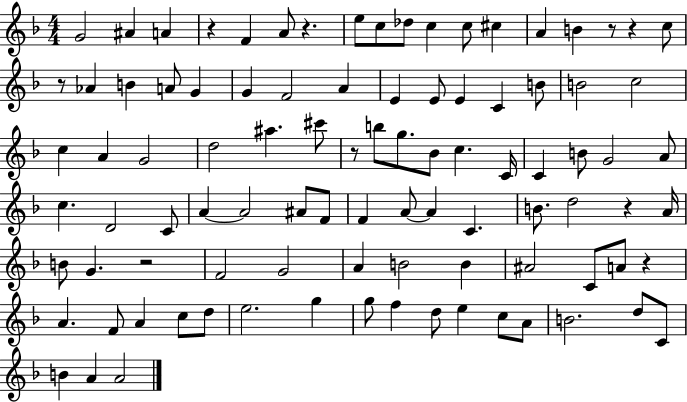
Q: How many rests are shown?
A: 9